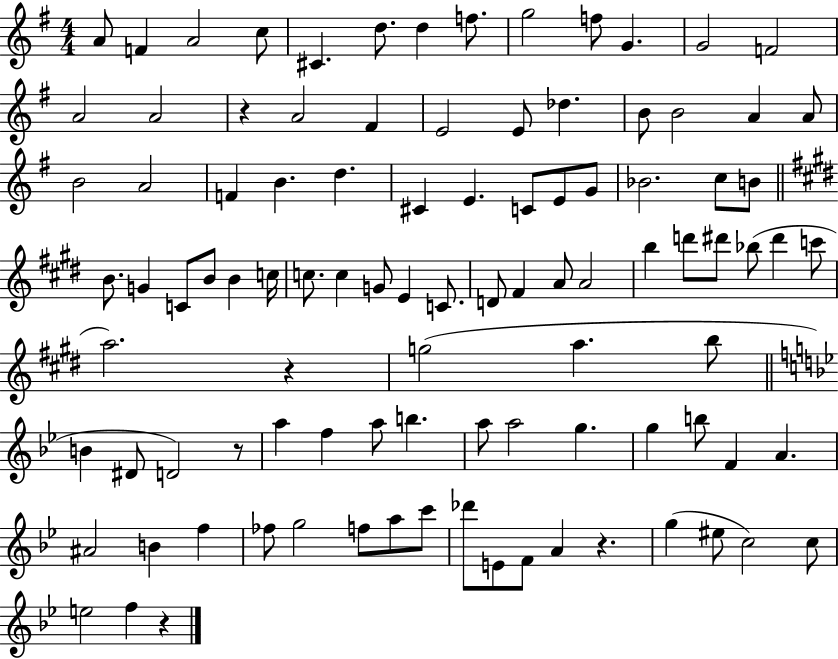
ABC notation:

X:1
T:
M:4/4
L:1/8
K:G
A =F2 A4 c | ^C3 d3/2 d2 =f3/2 | g4 =f G3 | G4 =F4 |
A4 A4 | z2 A4 F2 | E4 E _d3 | B B4 A2 A |
B4 A4 | =F2 B3 d3 | ^C2 E3 =C E G | _B6 c =B ||
K:E
B3/2 =G2 =C B B2 =c/2 | =c3/2 =c2 =G E2 =C3/2 | =D F2 A A4 | b2 =d' ^d' (_b ^d'2 =c' |
a6) z2 | (=g4 a3 b ||
K:Gm
=B2 ^D =D4) z | a2 f2 a =b3 | a a4 g3 | g2 =b F2 A3 |
^A4 =B2 f2 | _f g4 =f a c' | _d' =E F A2 z3 | (g2 ^e c4) c |
=e4 f2 z2 |]